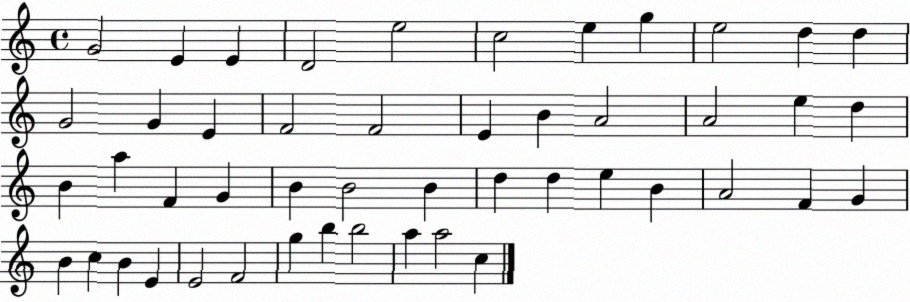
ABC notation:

X:1
T:
M:C
L:1/8
K:C
G4 E2 E2 | D4 e4 | c4 e2 g2 | e4 d2 d2 |
G4 G2 E2 | F4 F4 | E2 B2 A4 | A4 e2 d2 |
B2 a2 F2 G2 | B2 B4 B2 | d2 d2 e2 B2 | A4 F2 G2 |
B2 c2 B2 E2 | E4 F4 | g2 b2 b4 | a2 a4 c2 |]